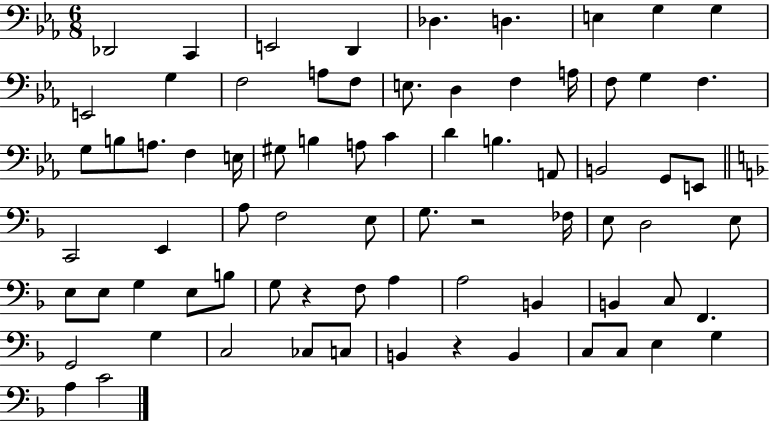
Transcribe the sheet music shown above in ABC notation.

X:1
T:
M:6/8
L:1/8
K:Eb clef=bass
_D,,4 C,,2 | =E,,4 D,,2 | _D,3 =D,3 | =E,2 G,2 G,2 |
=E,,4 G,2 | F,4 =A, F, | =E,3/2 D,2 F,2 =A,/2 | F, G,2 F,3 |
G, =B, =A,3/2 F,2 =E,/2 | ^G, =B,2 =A, C2 | D2 =B,3 =A,, | =B,,4 G,, =E,, ||
K:Dm clef=bass
C,,4 E,,2 | A, F,4 E, | G,3/2 z4 _F,/2 | E, D,4 E, |
E, E, G,2 E, =B, | G, z2 F, A,2 | A,4 =B,,2 | =B,,2 C, F,,3 |
G,,4 G,2 | C,4 _C, =C, | =B,,2 z2 =B,,2 | C, C, E,2 G,2 |
A,2 C4 |]